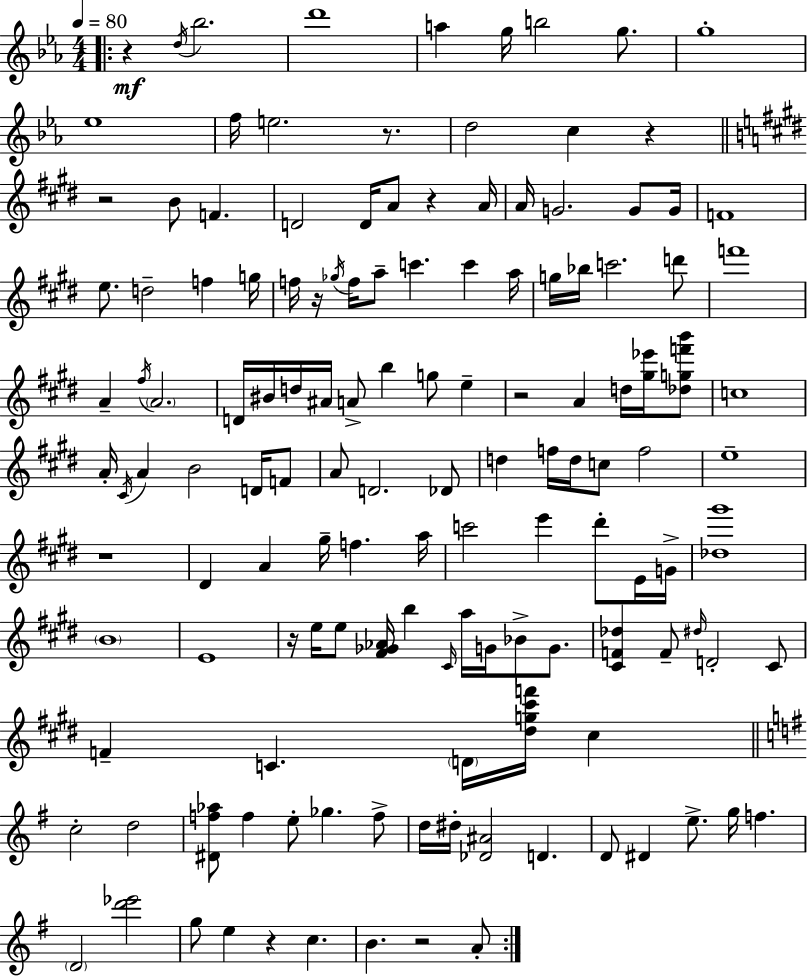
X:1
T:
M:4/4
L:1/8
Q:1/4=80
K:Cm
|: !mf!z2 {/d/2} b6 | d'8 | =a2 g/2 =b4 g3/2 | .g8 |
e8 | f/2 =e6 z3/2 | d4 c2 z2 ||
K:E
z4 B =F3 | =D4 =D/2 A z2 A/2 | A/2 =G6 =G =G/2 | =F8 |
e3/2 !tenuto!=d4 =f2 =g/2 | =f/2 z/2 {/_g/2} =f/2 !tenuto!a =c'3 =c'2 a/2 | =g/2 _b/2 =c'6 =d' | =f'8 |
!tenuto!A2 {/f/2} A6 | =D/2 ^B/2 =d/2 ^A/2 !accent!=A =b2 =g !tenuto!e2 | z4 A2 =d/2 [g_e']/2 [_d=g=f'b'] | =c8 |
.A/2 {/C/2} A2 B4 =D/2 =F | A =D6 _D | =d2 =f/2 =d/2 =c =f4 | !tenuto!e8 |
z8 | D2 A2 !tenuto!g/2 =f3 a/2 | =c'4 e'2 .d' E/2 !accent!=G/2 | [_dg']8 |
B8 | E8 | z/2 e/2 e [F_G_A]/2 b2 {C/2} =a/2 =G/2 !accent!_B =G3/2 | [C=F_d]2 !tenuto!=F {^d/2} .=D4 C |
!tenuto!=F2 =C3 =D/2 [^d=g^c'=f']/2 ^c2 ||
K:G
.c4 d4 | [^D=f_a] =f2 .e _g3 !accent!=f | d/2 .^d/2 [_D^A]4 =D3 | D ^D2 !accent!e3/2 g/2 =f3 |
D4 [d'_e']4 | g e2 z2 c3 | B3 z4 .A :|